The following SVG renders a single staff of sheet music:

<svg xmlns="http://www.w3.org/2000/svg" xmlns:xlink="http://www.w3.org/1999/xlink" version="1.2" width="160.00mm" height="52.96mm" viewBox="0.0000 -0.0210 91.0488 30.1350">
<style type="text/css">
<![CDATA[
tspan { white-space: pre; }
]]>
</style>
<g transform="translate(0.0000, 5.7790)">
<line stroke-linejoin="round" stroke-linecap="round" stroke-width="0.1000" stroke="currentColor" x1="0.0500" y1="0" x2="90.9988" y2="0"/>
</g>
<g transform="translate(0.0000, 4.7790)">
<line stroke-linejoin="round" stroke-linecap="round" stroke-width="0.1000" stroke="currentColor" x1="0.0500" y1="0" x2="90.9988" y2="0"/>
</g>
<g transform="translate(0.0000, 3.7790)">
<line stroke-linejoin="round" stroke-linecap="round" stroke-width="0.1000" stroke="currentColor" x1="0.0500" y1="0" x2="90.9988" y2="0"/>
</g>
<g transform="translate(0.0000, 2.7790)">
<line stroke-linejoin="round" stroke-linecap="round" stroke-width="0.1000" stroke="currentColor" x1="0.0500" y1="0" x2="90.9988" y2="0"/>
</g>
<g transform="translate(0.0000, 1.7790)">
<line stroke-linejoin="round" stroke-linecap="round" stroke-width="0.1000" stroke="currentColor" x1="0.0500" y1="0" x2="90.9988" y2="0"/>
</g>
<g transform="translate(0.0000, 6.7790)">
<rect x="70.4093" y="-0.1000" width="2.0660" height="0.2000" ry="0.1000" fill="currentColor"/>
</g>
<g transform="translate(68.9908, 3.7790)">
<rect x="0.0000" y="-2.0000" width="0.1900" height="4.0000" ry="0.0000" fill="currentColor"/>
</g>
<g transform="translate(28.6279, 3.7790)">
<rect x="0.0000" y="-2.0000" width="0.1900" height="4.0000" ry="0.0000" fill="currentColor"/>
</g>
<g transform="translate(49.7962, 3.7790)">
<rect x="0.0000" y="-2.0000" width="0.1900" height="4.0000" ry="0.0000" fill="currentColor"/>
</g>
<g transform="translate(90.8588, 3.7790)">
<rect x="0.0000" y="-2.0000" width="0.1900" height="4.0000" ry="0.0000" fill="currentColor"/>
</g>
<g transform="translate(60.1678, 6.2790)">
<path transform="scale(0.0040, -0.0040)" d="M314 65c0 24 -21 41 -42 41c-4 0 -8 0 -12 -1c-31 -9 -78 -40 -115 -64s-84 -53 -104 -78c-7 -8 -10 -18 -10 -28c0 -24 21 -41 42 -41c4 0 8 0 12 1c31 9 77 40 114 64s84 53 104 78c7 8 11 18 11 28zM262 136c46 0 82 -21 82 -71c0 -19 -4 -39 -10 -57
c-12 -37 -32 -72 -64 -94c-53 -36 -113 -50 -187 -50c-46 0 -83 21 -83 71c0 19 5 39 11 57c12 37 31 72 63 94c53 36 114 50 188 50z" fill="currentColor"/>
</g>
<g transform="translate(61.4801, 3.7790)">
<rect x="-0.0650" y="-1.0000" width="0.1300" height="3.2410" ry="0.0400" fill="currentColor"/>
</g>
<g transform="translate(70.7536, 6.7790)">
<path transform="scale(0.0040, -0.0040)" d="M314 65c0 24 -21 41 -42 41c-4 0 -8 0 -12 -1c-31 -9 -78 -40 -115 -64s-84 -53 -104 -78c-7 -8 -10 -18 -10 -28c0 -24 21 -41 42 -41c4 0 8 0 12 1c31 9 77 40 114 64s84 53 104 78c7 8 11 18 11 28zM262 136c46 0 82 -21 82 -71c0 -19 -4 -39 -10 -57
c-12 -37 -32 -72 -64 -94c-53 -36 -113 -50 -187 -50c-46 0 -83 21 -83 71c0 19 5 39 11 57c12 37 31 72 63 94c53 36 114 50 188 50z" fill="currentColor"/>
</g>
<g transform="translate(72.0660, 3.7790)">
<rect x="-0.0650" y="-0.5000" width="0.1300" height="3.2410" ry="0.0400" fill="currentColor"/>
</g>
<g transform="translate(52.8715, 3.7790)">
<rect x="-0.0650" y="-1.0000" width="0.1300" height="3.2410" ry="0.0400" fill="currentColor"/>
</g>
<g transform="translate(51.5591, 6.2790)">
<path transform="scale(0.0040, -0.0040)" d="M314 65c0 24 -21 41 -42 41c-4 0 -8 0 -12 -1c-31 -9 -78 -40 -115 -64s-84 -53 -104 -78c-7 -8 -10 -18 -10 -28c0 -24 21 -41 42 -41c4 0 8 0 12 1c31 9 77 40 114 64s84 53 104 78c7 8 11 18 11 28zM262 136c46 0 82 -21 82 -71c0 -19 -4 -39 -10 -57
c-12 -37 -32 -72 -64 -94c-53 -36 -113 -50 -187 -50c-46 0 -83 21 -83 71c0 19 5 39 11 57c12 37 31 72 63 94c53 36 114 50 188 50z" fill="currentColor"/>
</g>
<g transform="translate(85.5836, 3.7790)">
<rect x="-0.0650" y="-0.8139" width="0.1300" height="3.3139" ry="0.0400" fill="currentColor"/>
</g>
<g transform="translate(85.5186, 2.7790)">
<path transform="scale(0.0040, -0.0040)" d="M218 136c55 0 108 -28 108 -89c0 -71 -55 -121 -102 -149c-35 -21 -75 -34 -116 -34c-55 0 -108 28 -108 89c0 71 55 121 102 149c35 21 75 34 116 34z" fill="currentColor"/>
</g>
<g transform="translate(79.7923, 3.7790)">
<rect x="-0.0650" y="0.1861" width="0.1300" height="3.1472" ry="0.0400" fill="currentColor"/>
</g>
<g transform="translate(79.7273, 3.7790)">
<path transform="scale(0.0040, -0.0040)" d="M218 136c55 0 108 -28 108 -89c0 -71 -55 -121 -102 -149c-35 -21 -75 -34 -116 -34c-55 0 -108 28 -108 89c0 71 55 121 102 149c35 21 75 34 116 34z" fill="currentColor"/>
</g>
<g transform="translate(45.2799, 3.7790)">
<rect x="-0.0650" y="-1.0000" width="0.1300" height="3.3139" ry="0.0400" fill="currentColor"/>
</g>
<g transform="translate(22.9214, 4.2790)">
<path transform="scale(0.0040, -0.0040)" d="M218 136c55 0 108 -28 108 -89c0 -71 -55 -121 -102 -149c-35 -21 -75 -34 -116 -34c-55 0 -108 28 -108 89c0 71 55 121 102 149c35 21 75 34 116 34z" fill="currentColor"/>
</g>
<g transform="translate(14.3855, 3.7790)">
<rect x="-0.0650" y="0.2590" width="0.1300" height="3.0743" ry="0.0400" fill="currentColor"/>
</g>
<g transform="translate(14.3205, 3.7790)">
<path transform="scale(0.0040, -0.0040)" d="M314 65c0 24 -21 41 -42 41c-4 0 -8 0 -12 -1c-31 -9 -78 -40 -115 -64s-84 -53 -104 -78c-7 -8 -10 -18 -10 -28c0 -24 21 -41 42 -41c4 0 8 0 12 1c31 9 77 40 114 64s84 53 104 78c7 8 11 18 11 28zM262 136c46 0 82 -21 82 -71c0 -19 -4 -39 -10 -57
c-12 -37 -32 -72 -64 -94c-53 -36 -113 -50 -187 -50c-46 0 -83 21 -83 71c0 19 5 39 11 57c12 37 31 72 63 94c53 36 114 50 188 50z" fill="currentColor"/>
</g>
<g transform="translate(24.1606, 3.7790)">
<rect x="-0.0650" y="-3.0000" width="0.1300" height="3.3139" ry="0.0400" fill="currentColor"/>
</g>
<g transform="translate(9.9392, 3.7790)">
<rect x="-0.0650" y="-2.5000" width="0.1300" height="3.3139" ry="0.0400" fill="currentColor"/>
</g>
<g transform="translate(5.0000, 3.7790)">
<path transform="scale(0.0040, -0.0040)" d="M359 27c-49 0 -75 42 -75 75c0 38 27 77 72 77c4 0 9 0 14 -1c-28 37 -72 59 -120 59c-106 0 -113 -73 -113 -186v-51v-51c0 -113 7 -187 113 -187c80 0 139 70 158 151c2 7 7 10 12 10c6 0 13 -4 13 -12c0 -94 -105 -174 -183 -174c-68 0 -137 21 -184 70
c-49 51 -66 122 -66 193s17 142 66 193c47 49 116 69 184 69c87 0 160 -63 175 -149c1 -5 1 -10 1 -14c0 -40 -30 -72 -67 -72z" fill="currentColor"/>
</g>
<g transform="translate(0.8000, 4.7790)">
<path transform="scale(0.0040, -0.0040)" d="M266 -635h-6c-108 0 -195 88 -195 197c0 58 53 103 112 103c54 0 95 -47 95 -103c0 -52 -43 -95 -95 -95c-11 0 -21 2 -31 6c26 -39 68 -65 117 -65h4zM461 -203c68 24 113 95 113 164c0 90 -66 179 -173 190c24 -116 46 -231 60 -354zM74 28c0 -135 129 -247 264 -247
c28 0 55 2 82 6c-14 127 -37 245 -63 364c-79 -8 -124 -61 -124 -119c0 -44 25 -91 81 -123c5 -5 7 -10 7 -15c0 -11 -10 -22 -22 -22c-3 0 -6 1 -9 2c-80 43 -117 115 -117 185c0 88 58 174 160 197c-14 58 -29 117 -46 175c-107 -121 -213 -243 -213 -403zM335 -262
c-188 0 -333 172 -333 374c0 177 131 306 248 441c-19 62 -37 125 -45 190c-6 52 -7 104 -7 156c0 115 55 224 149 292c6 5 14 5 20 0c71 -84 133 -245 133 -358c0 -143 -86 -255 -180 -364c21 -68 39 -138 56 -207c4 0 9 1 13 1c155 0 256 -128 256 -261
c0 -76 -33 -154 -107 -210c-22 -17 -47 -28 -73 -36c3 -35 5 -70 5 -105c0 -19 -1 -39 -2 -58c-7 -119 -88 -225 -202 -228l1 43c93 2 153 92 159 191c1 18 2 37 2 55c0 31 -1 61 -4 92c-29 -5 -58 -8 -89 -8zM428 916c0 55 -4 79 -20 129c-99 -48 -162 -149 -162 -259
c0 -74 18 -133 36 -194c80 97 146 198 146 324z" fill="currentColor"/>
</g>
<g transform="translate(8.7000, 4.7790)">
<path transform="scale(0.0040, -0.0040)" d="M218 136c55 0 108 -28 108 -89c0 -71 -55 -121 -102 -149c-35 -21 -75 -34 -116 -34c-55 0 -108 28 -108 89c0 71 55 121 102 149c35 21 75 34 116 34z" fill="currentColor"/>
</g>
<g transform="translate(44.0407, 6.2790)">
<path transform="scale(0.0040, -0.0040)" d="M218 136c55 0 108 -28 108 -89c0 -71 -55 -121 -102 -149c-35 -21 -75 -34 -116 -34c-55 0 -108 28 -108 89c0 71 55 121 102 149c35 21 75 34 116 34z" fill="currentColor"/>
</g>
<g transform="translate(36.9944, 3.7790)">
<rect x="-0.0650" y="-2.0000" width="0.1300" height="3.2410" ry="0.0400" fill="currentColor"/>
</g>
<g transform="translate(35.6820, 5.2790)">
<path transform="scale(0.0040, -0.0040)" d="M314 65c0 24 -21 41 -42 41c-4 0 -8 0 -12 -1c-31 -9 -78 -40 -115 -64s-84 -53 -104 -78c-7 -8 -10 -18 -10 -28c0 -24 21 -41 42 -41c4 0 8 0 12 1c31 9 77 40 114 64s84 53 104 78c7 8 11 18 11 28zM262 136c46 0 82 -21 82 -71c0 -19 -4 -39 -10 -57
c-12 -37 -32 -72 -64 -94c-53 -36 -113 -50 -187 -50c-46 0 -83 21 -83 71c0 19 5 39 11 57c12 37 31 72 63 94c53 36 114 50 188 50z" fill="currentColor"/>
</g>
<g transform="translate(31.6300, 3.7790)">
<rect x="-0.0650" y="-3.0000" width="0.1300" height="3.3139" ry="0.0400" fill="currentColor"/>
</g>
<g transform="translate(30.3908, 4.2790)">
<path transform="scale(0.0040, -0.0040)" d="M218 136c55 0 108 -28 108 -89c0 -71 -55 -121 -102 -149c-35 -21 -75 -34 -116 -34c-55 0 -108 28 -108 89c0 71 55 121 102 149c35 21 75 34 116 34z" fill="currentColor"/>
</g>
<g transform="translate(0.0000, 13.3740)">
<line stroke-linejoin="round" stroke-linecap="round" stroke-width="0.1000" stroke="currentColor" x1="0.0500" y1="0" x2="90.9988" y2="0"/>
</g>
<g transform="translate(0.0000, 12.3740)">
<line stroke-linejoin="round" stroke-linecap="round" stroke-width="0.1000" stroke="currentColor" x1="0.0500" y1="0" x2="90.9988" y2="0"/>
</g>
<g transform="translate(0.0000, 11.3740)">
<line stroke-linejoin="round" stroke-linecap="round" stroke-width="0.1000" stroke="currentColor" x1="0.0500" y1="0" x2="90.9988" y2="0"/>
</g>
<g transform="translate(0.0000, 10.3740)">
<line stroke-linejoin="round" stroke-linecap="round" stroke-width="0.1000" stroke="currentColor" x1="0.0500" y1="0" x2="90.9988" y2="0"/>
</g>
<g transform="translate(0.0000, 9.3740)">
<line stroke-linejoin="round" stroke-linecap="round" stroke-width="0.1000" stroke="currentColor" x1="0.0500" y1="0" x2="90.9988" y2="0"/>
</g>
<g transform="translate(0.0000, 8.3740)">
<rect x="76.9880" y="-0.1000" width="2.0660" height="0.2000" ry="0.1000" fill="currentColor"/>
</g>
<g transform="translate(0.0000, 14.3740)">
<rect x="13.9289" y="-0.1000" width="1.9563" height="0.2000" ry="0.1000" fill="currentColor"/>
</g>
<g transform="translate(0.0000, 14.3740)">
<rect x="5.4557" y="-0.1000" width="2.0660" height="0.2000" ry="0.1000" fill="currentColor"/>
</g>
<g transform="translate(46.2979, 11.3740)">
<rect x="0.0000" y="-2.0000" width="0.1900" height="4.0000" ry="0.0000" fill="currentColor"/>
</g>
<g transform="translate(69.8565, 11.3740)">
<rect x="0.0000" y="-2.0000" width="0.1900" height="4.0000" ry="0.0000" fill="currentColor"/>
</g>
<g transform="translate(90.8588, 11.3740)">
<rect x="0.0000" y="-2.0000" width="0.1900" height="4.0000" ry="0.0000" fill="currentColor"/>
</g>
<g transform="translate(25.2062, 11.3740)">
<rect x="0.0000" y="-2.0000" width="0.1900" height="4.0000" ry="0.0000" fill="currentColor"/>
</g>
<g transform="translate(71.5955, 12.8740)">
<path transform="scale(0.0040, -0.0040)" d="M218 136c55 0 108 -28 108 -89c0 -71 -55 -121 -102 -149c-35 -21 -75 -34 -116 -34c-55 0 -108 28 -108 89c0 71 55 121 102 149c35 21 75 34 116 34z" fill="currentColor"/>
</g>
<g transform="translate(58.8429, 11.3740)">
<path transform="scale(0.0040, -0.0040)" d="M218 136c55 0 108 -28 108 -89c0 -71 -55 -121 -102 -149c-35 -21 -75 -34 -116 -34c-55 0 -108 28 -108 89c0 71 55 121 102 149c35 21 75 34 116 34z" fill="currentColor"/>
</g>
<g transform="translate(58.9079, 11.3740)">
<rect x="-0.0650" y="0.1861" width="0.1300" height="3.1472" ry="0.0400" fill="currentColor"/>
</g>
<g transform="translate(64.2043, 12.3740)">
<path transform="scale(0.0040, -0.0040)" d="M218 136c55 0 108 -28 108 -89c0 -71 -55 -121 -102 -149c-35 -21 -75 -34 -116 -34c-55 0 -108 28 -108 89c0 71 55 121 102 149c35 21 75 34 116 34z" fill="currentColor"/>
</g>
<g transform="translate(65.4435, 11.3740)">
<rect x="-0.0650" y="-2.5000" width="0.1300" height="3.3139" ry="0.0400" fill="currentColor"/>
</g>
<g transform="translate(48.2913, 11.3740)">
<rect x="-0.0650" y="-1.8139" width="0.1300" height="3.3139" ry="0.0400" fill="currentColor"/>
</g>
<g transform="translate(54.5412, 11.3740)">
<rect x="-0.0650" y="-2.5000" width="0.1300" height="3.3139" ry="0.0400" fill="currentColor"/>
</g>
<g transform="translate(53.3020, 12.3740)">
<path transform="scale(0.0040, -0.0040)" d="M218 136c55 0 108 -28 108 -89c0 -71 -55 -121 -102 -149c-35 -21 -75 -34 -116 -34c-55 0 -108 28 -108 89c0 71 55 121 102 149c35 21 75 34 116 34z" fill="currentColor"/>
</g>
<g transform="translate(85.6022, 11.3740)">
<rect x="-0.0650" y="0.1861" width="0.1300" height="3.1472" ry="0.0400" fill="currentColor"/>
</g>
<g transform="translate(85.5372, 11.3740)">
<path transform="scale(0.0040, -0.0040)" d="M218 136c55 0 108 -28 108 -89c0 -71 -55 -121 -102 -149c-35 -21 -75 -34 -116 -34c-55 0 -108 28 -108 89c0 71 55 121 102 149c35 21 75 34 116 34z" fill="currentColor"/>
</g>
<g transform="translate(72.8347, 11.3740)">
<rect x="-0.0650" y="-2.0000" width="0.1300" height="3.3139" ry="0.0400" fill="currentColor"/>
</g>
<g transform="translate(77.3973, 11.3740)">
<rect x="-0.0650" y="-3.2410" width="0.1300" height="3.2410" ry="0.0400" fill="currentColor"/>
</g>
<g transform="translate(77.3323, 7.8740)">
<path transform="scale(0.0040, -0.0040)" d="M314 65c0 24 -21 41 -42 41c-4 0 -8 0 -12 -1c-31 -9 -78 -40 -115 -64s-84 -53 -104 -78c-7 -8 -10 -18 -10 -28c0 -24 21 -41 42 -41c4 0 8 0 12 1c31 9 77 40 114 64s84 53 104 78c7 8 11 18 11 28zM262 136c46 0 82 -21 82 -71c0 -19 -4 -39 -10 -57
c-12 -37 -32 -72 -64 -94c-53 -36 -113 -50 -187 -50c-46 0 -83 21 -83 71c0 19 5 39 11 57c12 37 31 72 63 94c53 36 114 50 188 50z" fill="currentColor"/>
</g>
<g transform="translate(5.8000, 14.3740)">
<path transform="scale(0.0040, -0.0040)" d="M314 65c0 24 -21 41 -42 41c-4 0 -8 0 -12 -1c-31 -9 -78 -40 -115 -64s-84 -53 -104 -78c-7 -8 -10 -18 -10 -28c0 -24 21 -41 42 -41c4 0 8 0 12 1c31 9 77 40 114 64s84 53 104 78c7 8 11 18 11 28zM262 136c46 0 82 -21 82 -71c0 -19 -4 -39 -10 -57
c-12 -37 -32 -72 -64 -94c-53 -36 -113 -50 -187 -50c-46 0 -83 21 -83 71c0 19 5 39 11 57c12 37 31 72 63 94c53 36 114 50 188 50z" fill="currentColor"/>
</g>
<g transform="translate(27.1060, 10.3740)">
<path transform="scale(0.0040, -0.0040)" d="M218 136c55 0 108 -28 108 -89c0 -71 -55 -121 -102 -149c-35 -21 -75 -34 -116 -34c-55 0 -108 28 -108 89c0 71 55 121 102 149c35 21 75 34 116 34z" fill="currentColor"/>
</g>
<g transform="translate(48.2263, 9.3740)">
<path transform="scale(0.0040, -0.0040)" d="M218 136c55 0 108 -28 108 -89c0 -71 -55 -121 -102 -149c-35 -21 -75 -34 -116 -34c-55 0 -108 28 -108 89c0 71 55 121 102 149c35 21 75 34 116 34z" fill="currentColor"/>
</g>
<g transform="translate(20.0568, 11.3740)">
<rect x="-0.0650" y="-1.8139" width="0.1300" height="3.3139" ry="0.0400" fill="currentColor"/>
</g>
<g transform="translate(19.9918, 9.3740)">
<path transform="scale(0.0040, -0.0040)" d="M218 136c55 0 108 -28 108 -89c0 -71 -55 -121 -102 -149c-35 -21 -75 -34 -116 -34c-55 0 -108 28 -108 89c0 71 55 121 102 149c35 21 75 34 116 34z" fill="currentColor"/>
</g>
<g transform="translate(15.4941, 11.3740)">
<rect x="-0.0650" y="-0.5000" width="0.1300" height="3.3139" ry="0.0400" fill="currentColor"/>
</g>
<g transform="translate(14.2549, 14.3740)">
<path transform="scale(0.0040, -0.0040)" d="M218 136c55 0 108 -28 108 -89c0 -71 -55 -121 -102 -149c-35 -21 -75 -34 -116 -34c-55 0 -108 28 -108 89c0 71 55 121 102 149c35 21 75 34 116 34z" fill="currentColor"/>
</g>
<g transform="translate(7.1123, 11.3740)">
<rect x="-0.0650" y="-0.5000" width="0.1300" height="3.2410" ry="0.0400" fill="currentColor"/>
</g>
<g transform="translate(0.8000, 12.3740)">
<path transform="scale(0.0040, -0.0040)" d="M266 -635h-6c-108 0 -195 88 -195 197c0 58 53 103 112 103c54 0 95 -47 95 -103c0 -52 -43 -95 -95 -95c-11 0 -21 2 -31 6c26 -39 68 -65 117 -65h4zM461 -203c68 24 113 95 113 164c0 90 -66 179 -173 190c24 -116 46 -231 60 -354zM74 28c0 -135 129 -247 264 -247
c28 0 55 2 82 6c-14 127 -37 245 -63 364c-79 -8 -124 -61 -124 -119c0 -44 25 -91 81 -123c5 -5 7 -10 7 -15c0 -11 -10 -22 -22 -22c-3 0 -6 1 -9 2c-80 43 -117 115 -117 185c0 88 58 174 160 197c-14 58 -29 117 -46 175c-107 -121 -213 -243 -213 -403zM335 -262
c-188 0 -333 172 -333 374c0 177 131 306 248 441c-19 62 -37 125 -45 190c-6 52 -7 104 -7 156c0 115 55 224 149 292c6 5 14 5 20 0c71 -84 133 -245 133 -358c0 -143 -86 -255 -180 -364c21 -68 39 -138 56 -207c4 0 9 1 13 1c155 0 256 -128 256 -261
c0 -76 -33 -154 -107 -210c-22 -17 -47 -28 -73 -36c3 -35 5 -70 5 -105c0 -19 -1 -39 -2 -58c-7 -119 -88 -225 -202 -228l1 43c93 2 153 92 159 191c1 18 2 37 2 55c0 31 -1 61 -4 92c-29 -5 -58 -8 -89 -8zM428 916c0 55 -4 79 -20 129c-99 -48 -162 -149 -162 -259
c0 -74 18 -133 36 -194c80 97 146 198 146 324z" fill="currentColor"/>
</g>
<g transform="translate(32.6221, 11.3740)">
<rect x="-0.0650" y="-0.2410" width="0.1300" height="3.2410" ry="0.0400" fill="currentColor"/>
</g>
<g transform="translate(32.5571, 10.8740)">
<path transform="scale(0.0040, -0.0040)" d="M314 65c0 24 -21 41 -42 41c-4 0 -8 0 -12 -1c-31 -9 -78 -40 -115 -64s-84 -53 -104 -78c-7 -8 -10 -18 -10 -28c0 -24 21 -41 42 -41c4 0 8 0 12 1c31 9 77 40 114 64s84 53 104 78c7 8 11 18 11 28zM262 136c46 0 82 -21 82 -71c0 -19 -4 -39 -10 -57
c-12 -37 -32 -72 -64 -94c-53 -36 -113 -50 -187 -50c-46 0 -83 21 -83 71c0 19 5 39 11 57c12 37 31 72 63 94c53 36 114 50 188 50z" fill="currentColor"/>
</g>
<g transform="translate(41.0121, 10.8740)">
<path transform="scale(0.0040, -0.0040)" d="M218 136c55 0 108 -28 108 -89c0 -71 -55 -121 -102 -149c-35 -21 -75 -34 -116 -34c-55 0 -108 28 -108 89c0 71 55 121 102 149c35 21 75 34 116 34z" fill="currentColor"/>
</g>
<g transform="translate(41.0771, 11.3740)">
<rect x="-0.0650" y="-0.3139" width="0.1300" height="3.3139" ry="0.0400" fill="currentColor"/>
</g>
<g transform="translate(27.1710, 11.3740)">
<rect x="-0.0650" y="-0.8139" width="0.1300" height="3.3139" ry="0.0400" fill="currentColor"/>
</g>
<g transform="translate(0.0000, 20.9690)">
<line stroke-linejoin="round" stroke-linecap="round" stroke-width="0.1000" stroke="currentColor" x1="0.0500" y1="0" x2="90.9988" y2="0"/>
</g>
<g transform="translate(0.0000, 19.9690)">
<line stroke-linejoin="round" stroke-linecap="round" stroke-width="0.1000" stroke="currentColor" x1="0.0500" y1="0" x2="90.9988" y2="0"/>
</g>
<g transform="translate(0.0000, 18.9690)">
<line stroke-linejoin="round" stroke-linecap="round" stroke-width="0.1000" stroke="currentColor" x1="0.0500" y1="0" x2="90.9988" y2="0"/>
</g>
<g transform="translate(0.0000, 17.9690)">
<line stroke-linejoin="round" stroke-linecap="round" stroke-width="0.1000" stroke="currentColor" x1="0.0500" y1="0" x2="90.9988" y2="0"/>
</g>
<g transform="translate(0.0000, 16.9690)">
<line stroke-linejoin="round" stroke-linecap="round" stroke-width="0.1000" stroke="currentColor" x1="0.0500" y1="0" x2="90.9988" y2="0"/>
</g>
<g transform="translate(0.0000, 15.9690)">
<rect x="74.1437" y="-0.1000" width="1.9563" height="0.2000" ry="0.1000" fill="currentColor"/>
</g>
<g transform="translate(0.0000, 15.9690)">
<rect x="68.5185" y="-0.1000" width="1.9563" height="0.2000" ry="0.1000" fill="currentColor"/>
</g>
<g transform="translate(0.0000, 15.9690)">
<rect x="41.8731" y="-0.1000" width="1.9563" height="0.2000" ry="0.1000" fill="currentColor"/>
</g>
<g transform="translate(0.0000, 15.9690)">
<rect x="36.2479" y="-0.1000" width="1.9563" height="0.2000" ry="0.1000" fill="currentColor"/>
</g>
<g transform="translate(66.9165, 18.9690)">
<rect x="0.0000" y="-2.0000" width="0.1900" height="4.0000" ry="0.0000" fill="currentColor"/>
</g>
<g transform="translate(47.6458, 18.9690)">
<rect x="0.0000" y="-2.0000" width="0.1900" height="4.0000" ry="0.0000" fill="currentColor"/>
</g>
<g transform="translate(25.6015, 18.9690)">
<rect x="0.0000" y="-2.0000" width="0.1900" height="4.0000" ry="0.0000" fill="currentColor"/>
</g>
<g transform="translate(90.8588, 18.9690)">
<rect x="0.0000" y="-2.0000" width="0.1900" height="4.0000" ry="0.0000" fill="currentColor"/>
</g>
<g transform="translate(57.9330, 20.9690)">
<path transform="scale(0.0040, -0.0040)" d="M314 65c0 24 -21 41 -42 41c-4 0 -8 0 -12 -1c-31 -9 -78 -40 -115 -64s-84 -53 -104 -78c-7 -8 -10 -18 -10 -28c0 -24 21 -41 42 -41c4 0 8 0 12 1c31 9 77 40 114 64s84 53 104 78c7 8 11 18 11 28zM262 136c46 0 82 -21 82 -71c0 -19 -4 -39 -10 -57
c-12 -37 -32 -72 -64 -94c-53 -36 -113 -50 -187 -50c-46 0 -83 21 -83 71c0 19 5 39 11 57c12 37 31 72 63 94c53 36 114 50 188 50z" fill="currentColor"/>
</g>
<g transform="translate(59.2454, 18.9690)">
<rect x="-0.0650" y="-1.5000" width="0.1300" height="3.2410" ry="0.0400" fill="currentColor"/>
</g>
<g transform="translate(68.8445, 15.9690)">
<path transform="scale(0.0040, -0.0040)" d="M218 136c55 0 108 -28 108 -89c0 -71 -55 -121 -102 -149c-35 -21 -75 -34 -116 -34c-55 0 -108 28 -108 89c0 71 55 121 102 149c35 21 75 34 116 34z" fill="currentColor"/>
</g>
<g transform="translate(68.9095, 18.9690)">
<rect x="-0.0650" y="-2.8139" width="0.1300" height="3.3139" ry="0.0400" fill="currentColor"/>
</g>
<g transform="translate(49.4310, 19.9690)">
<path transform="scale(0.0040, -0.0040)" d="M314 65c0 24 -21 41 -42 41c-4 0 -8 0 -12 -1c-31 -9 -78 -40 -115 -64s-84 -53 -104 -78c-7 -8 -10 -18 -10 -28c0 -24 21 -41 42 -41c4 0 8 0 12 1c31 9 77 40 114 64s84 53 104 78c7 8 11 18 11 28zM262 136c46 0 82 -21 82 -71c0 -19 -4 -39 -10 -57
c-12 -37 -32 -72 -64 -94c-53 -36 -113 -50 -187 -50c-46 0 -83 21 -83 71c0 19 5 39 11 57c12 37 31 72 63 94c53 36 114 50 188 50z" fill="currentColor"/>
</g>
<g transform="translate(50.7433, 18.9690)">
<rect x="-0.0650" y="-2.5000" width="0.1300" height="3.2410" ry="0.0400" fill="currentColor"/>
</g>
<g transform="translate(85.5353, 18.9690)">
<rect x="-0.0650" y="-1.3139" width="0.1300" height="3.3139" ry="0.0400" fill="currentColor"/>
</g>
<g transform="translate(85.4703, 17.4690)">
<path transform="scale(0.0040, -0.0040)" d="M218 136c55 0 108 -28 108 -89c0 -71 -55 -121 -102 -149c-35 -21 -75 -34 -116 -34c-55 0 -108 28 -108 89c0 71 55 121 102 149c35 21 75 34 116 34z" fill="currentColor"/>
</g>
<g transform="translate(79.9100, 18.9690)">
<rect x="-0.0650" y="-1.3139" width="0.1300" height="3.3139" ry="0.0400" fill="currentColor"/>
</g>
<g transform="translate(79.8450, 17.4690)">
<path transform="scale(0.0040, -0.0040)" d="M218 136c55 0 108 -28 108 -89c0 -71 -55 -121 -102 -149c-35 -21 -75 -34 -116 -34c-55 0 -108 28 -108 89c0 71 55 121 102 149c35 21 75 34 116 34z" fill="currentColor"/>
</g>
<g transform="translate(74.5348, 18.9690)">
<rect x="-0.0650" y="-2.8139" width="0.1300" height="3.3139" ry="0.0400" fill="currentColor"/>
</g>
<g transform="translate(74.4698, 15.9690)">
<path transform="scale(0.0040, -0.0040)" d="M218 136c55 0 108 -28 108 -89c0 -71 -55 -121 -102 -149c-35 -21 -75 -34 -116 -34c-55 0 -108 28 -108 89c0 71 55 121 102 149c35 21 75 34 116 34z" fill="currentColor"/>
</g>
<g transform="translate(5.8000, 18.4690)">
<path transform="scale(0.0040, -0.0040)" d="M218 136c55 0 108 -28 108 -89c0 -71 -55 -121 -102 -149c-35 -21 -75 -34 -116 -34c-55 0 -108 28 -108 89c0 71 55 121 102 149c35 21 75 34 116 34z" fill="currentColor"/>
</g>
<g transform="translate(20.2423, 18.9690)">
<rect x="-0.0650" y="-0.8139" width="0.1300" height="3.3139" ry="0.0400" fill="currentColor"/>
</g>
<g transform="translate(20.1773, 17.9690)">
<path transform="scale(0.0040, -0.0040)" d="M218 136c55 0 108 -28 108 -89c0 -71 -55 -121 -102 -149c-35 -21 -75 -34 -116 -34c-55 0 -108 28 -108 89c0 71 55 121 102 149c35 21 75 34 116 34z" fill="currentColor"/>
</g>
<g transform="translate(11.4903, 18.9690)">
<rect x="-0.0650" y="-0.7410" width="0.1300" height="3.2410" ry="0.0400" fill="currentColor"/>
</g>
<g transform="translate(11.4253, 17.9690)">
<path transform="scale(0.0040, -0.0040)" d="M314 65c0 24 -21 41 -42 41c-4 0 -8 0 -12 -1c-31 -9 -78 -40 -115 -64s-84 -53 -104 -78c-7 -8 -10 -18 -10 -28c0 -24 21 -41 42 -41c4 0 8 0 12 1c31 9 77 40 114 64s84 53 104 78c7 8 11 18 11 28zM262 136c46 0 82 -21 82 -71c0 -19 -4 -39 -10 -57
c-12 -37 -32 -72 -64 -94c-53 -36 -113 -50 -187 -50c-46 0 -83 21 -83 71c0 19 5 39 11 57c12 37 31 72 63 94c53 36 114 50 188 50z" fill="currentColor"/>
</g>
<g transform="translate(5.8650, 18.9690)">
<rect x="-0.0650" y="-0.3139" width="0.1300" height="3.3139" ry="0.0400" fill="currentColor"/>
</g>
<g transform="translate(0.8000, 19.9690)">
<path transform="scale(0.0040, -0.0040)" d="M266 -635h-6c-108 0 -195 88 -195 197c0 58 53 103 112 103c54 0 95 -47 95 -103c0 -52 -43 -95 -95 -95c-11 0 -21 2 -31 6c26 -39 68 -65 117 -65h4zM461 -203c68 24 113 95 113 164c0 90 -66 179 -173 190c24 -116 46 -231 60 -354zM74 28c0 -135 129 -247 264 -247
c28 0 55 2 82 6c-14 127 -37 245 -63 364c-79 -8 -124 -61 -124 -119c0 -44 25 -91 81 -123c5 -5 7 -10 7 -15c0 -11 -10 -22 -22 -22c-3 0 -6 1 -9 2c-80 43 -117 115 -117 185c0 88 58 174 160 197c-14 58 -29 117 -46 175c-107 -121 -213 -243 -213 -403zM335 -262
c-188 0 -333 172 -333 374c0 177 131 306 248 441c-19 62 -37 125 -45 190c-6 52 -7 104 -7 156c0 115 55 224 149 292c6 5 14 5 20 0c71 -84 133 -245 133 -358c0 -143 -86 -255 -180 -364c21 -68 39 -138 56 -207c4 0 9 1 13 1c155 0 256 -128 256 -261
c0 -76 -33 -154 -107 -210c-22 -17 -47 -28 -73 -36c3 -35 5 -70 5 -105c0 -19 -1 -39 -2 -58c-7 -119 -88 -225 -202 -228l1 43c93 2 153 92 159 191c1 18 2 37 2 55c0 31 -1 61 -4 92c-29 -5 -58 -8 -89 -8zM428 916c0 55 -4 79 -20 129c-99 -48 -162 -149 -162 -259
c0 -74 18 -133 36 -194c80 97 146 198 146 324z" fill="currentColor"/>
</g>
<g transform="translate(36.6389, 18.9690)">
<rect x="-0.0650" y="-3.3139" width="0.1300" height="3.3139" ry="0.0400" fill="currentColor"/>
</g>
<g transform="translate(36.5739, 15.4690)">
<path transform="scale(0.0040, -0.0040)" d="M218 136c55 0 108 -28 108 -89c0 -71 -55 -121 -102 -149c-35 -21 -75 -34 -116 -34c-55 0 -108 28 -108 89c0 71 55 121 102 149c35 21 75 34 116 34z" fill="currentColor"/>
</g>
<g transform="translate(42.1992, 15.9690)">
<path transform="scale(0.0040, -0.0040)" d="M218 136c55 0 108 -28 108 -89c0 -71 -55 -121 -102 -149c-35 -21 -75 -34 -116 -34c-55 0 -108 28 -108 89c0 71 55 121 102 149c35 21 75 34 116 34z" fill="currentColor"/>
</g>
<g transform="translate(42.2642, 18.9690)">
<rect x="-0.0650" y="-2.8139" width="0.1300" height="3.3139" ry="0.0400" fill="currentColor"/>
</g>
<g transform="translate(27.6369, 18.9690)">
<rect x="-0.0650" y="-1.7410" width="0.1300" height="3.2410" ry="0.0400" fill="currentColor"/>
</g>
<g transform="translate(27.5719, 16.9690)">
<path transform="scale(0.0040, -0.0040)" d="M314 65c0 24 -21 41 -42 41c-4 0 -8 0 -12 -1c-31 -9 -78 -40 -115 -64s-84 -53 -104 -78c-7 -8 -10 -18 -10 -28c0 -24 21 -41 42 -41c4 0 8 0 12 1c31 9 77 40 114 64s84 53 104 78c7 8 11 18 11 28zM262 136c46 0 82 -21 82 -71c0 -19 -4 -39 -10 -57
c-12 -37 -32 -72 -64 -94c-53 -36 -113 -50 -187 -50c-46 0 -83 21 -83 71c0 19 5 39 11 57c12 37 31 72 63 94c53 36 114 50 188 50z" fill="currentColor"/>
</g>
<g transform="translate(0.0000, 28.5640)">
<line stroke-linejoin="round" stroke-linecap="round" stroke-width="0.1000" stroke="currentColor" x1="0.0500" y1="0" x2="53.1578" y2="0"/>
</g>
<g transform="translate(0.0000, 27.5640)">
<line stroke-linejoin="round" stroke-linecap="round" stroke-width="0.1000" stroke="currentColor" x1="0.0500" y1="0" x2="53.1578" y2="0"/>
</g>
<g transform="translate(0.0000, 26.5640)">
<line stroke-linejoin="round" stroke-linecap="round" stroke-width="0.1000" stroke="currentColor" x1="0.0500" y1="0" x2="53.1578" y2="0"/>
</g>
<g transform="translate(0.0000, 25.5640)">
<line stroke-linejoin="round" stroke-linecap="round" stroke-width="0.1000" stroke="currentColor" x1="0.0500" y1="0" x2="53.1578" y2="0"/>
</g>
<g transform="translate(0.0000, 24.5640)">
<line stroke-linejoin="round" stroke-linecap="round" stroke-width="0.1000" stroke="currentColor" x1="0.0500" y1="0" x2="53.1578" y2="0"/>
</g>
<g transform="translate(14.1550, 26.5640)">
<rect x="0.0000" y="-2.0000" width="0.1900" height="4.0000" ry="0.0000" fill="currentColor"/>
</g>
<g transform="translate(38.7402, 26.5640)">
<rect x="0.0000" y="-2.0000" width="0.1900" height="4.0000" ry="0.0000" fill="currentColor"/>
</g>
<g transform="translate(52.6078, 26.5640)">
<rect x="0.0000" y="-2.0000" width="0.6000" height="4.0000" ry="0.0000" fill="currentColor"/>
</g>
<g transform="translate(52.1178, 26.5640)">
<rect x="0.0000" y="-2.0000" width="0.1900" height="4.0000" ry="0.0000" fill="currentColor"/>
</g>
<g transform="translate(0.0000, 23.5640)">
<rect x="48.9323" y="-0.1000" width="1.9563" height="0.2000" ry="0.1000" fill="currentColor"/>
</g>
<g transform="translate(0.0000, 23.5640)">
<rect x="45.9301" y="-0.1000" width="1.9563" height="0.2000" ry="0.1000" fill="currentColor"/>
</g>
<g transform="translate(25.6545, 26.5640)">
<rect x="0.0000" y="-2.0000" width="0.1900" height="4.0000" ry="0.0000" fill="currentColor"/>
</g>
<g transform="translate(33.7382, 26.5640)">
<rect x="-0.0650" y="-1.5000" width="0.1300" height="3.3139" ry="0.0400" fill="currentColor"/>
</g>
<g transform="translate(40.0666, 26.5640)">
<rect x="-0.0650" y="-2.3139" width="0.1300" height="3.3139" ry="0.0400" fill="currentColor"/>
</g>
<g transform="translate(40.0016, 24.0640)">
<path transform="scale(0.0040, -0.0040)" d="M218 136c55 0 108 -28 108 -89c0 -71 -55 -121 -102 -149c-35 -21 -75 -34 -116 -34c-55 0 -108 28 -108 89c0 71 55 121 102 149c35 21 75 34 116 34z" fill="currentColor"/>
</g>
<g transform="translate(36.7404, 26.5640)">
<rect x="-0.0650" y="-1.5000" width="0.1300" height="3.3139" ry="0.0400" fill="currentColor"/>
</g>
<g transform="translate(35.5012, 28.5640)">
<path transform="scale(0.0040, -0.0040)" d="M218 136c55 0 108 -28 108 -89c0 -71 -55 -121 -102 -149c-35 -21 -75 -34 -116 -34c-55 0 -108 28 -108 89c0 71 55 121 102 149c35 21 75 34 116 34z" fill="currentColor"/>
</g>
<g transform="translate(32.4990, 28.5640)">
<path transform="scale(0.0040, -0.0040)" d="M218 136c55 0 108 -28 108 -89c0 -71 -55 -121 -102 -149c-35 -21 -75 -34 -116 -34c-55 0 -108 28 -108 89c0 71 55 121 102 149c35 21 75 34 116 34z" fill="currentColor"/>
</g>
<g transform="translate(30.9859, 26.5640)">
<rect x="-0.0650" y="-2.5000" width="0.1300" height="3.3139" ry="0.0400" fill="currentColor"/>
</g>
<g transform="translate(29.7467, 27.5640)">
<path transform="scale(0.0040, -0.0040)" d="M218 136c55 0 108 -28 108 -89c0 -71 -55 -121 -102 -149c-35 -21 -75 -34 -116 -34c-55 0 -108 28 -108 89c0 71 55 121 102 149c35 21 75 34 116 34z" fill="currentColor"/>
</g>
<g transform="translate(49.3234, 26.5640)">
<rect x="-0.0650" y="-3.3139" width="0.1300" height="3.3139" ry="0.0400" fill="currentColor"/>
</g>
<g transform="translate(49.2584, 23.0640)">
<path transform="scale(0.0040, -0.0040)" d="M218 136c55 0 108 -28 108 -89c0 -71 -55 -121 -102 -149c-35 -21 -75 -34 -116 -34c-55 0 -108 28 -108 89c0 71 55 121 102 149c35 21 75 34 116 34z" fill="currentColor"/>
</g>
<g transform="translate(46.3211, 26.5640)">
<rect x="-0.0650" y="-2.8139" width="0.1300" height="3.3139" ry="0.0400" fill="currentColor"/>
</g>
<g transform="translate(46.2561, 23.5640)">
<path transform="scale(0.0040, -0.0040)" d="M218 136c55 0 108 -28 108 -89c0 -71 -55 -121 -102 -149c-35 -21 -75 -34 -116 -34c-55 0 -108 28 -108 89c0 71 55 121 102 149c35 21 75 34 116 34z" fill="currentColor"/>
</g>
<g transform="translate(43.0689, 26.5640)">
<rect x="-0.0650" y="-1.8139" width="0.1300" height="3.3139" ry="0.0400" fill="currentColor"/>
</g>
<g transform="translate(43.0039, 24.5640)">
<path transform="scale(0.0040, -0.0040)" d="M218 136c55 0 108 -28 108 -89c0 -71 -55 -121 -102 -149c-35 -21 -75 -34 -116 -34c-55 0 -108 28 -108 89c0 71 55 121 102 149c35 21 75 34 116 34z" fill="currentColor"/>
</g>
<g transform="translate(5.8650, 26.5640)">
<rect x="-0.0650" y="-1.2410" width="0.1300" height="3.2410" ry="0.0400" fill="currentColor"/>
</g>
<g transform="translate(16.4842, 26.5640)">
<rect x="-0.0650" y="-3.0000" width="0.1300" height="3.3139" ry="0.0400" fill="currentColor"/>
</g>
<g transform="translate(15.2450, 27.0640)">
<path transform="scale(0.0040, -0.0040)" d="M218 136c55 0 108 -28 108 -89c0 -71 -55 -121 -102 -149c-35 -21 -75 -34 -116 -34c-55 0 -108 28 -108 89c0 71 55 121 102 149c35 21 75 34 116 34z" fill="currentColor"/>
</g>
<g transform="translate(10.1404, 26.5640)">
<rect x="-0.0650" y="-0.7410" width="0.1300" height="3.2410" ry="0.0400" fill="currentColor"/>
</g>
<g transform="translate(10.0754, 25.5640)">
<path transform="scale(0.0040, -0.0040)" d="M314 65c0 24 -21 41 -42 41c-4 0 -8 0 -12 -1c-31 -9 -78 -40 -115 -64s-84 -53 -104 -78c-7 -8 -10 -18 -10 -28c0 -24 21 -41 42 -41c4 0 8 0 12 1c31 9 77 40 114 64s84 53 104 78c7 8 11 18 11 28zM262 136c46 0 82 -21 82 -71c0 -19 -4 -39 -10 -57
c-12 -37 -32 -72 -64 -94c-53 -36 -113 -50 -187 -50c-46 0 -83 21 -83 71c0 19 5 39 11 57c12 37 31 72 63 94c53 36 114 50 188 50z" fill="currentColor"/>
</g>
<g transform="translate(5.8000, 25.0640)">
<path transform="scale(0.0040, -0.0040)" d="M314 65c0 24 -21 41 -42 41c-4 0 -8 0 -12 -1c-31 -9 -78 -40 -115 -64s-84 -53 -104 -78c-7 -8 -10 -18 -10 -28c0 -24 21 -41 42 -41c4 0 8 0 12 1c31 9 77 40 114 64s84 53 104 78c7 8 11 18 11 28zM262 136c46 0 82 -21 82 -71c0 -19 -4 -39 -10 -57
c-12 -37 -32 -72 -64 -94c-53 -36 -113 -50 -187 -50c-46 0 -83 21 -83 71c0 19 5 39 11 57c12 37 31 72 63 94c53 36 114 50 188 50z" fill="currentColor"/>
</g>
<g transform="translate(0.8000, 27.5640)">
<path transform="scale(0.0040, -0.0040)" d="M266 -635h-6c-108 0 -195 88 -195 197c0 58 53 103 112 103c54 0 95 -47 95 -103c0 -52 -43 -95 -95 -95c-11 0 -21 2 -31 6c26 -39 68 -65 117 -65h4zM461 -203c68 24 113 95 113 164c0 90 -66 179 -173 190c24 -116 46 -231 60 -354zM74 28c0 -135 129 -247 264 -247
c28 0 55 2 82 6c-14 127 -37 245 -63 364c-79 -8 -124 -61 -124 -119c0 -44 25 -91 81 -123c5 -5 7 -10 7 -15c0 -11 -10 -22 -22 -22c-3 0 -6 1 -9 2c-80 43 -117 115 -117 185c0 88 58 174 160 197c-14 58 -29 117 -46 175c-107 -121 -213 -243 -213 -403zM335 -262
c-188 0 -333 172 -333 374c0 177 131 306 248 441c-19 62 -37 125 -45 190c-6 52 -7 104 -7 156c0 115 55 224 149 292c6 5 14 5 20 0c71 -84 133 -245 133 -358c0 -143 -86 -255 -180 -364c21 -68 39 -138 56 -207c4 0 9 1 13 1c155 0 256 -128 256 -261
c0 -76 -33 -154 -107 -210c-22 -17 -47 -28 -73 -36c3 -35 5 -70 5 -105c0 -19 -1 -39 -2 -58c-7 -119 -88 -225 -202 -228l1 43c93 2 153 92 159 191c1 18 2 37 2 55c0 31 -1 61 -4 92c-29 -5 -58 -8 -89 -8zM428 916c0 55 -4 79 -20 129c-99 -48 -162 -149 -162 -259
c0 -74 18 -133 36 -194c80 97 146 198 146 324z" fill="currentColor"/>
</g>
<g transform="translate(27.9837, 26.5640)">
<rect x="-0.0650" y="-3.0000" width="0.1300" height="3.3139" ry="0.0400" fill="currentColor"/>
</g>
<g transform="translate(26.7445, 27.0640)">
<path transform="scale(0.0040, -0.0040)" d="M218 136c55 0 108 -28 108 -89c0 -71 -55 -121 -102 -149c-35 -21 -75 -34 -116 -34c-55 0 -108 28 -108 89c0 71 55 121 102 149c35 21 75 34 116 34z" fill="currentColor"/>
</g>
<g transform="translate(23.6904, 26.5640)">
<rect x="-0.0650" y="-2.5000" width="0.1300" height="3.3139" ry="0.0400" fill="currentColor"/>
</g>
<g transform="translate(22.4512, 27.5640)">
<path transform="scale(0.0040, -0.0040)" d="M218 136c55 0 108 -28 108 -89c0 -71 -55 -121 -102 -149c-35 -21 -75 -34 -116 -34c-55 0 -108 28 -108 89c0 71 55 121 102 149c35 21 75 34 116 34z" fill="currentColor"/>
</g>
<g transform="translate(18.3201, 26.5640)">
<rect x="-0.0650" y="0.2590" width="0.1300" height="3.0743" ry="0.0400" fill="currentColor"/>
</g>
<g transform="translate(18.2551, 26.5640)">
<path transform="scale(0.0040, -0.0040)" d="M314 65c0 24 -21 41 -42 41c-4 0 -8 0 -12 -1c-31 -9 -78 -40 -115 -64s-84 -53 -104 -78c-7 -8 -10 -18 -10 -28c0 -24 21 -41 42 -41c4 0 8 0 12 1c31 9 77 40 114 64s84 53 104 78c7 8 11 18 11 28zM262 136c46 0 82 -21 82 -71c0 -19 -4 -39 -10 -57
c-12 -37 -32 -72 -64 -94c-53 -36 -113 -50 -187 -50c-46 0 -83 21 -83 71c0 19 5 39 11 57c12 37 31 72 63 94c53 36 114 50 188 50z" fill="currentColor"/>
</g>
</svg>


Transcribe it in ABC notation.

X:1
T:
M:C
L:1/8
K:C
G2 B4 A2 | A2 F4 D2 | D4 D4 | C4 B2 d2 |
C4 C2 f2 | d2 c4 c2 | f2 G2 B2 G2 | F2 b4 B2 |
c2 d4 d2 | f4 b2 a2 | G4 E4 | a2 a2 e2 e2 |
e4 d4 | A2 B4 G2 | A2 G2 E2 E2 | g2 f2 a2 b2 |]